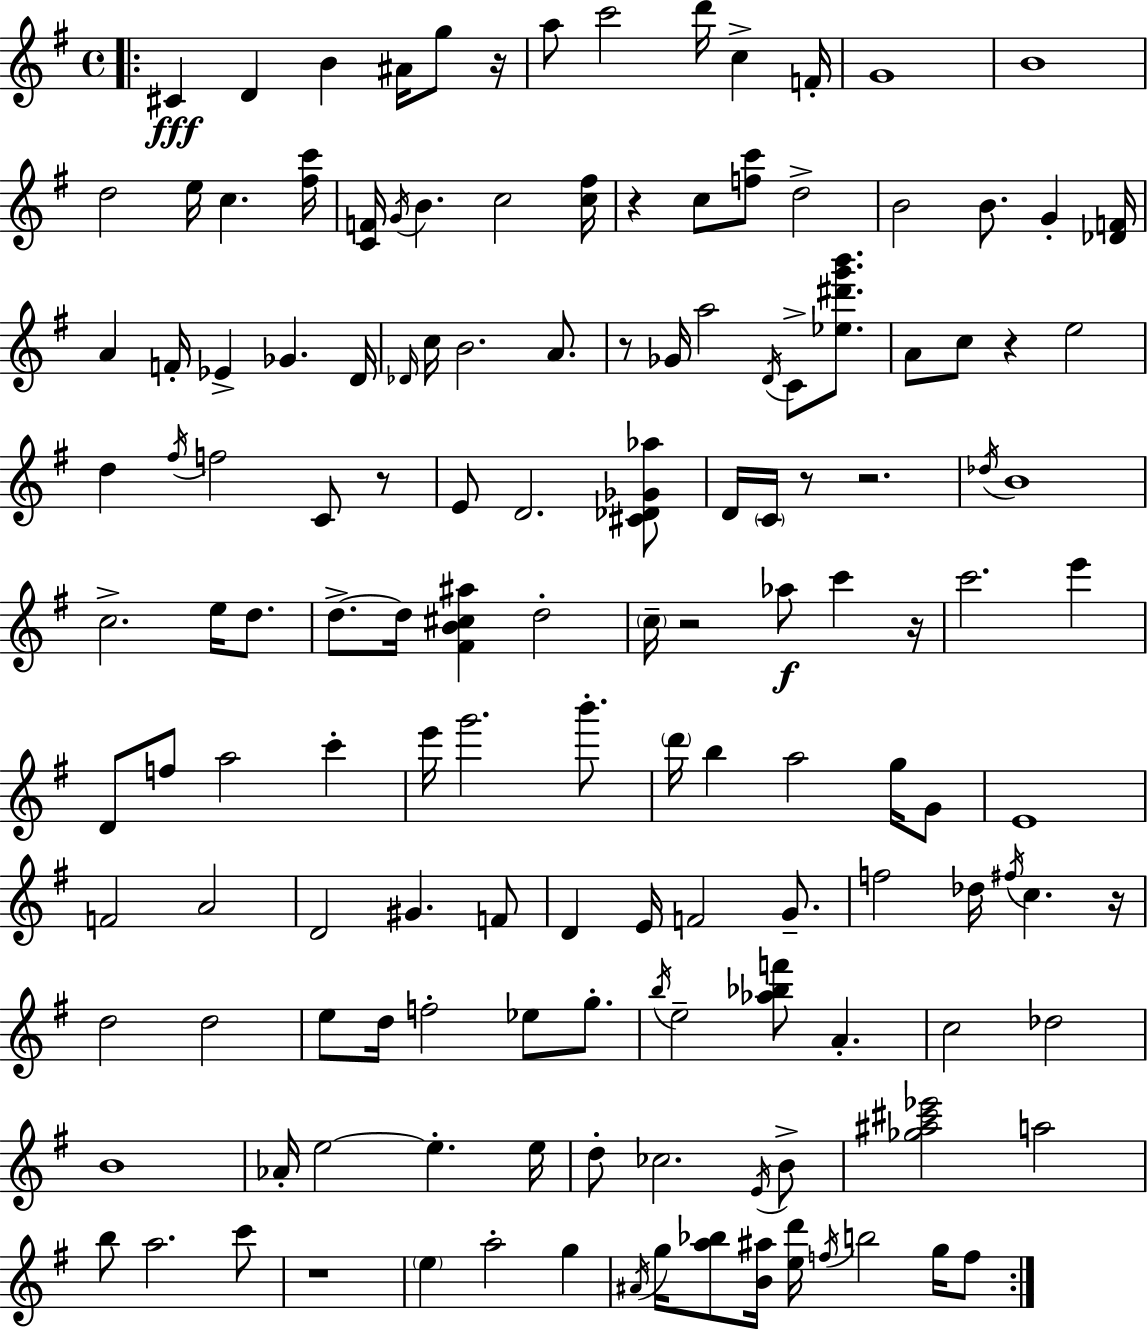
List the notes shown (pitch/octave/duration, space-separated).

C#4/q D4/q B4/q A#4/s G5/e R/s A5/e C6/h D6/s C5/q F4/s G4/w B4/w D5/h E5/s C5/q. [F#5,C6]/s [C4,F4]/s {G4/s} B4/q. C5/h [C5,F#5]/s R/q C5/e [F5,C6]/e D5/h B4/h B4/e. G4/q [Db4,F4]/s A4/q F4/s Eb4/q Gb4/q. D4/s {Db4/s} C5/s B4/h. A4/e. R/e Gb4/s A5/h {D4/s} C4/e [Eb5,D#6,G6,B6]/e. A4/e C5/e R/q E5/h D5/q {F#5/s} F5/h C4/e R/e E4/e D4/h. [C#4,Db4,Gb4,Ab5]/e D4/s C4/s R/e R/h. {Db5/s} B4/w C5/h. E5/s D5/e. D5/e. D5/s [F#4,B4,C#5,A#5]/q D5/h C5/s R/h Ab5/e C6/q R/s C6/h. E6/q D4/e F5/e A5/h C6/q E6/s G6/h. B6/e. D6/s B5/q A5/h G5/s G4/e E4/w F4/h A4/h D4/h G#4/q. F4/e D4/q E4/s F4/h G4/e. F5/h Db5/s {F#5/s} C5/q. R/s D5/h D5/h E5/e D5/s F5/h Eb5/e G5/e. {B5/s} E5/h [Ab5,Bb5,F6]/e A4/q. C5/h Db5/h B4/w Ab4/s E5/h E5/q. E5/s D5/e Cb5/h. {E4/s} B4/e [Gb5,A#5,C#6,Eb6]/h A5/h B5/e A5/h. C6/e R/w E5/q A5/h G5/q {A#4/s} G5/s [A5,Bb5]/e [B4,A#5]/s [E5,D6]/s {F5/s} B5/h G5/s F5/e